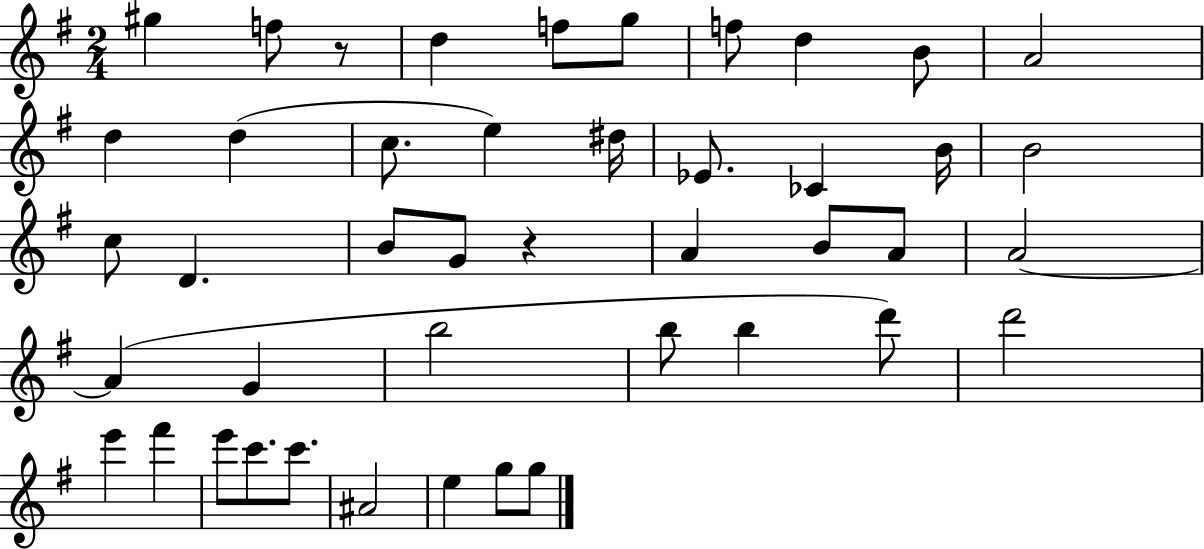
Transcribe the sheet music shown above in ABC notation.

X:1
T:
M:2/4
L:1/8
K:G
^g2 =f z | d2 =f g | =f d2 B | A4 |
d2 (d2 | c3/2 e2) ^d/2 | _E3/2 _C2 B/2 | B4 |
c D3 | B G z2 | A2 B A | A4- |
(A2 G2 | b4 | b b2 d') | d'4 |
e'2 f'2 | e' c'3/2 c'3/2 | ^A4 | e2 g g |]